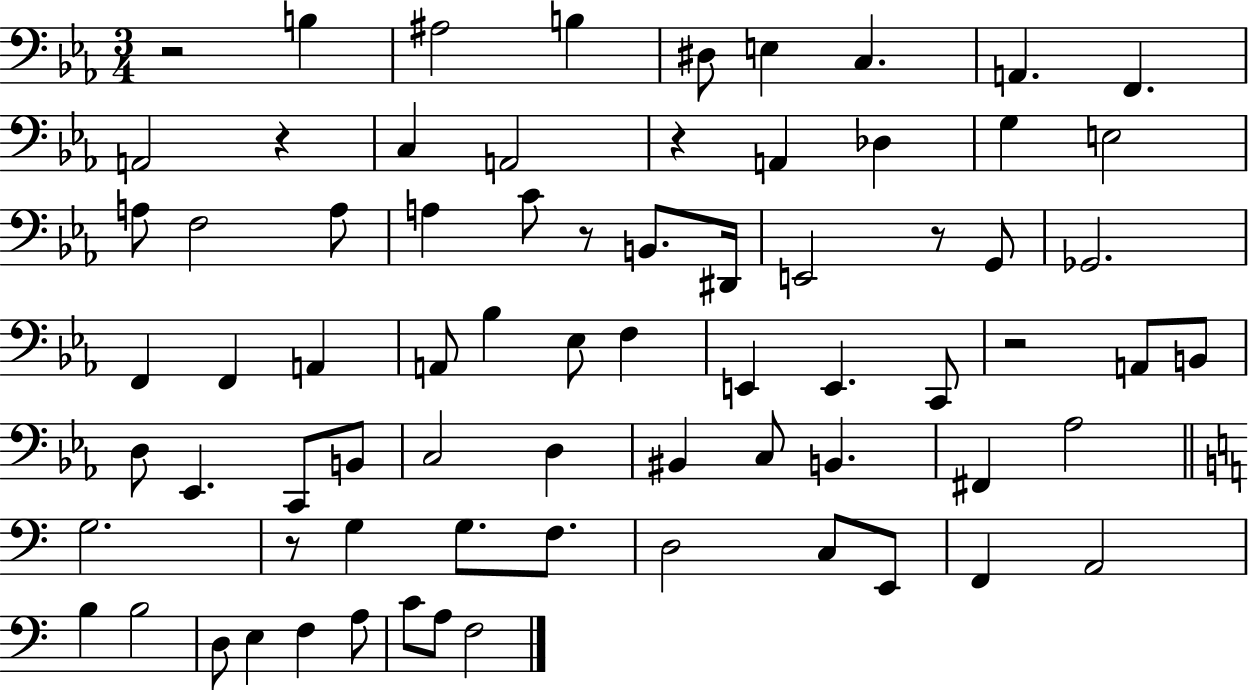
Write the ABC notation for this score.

X:1
T:
M:3/4
L:1/8
K:Eb clef=bass
z4 =B,2 | ^A,4 =B,2 | ^D, =E,2 C,3 | =A,,3 F,,3 |
=A,,4 z2 | C,2 =A,,4 | z2 =A,,2 _D,2 | G,2 =E,4 |
=A, F,4 =A, | =A,2 C z =B,,3/2 ^D,,/2 | =E,,4 z G,, | _G,,6 |
F,,2 F,,2 =A,,2 | =A,, B,2 E, F,2 | =E,,2 =E,,3 C,, | z4 =A,, =B,, |
D, E,,3 C,, =B,, | C,4 D,2 | ^B,,2 C, =B,,3 | ^F,,2 A,4 ||
K:C clef=bass
G,6 | z G,2 G,3/2 F,3/2 | D,4 C, E,, | F,,2 A,,4 |
B,2 B,4 | D, E,2 F,2 A, | C A, F,4 |]